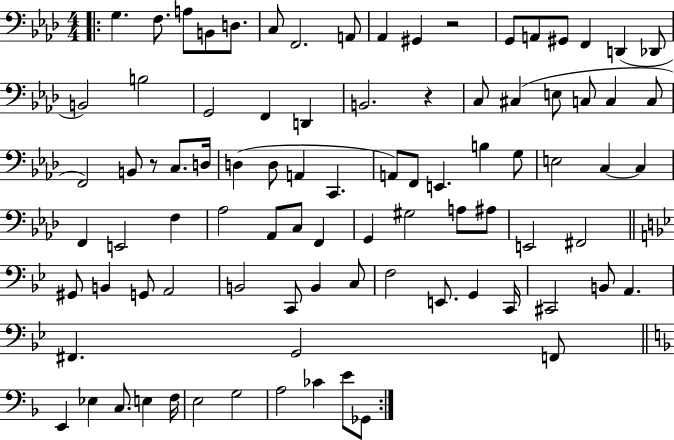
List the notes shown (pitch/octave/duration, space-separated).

G3/q. F3/e. A3/e B2/e D3/e. C3/e F2/h. A2/e Ab2/q G#2/q R/h G2/e A2/e G#2/e F2/q D2/q Db2/e B2/h B3/h G2/h F2/q D2/q B2/h. R/q C3/e C#3/q E3/e C3/e C3/q C3/e F2/h B2/e R/e C3/e. D3/s D3/q D3/e A2/q C2/q. A2/e F2/e E2/q. B3/q G3/e E3/h C3/q C3/q F2/q E2/h F3/q Ab3/h Ab2/e C3/e F2/q G2/q G#3/h A3/e A#3/e E2/h F#2/h G#2/e B2/q G2/e A2/h B2/h C2/e B2/q C3/e F3/h E2/e. G2/q C2/s C#2/h B2/e A2/q. F#2/q. G2/h F2/e E2/q Eb3/q C3/e. E3/q F3/s E3/h G3/h A3/h Cb4/q E4/e Gb2/e